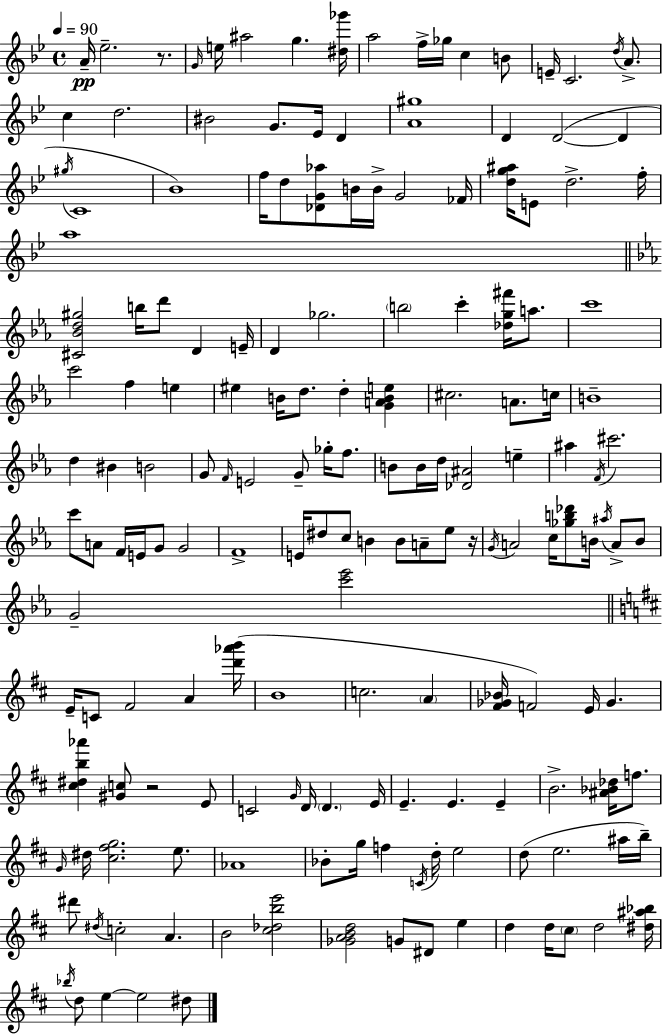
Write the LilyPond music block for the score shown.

{
  \clef treble
  \time 4/4
  \defaultTimeSignature
  \key g \minor
  \tempo 4 = 90
  a'16--\pp ees''2.-- r8. | \grace { g'16 } e''16 ais''2 g''4. <dis'' ges'''>16 | a''2 f''16-> ges''16 c''4 b'8 | e'16-- c'2. \acciaccatura { d''16 } a'8.-> | \break c''4 d''2. | bis'2 g'8. ees'16 d'4 | <a' gis''>1 | d'4 d'2~( d'4 | \break \acciaccatura { gis''16 } c'1 | bes'1) | f''16 d''8 <des' g' aes''>8 b'16 b'16-> g'2 fes'16 | <d'' g'' ais''>16 e'8 d''2.-> f''16-. | \break a''1 | \bar "||" \break \key c \minor <cis' bes' d'' gis''>2 b''16 d'''8 d'4 e'16-- | d'4 ges''2. | \parenthesize b''2 c'''4-. <des'' g'' fis'''>16 a''8. | c'''1 | \break c'''2 f''4 e''4 | eis''4 b'16 d''8. d''4-. <g' a' b' e''>4 | cis''2. a'8. c''16 | b'1-- | \break d''4 bis'4 b'2 | g'8 \grace { f'16 } e'2 g'8-- ges''16-. f''8. | b'8 b'16 d''16 <des' ais'>2 e''4-- | ais''4 \acciaccatura { f'16 } cis'''2. | \break c'''8 a'8 f'16 e'16 g'8 g'2 | f'1-> | e'16 dis''8 c''8 b'4 b'8 a'8-- ees''8 r16 | \acciaccatura { g'16 } a'2 c''16 <ges'' b'' des'''>8 b'16 \acciaccatura { ais''16 } a'8-> b'8 | \break g'2-- <c''' ees'''>2 | \bar "||" \break \key b \minor e'16-- c'8 fis'2 a'4 <d''' aes''' b'''>16( | b'1 | c''2. \parenthesize a'4 | <fis' ges' bes'>16 f'2) e'16 ges'4. | \break <cis'' dis'' b'' aes'''>4 <gis' c''>8 r2 e'8 | c'2 \grace { g'16 } d'16 \parenthesize d'4. e'16 | e'4.-- e'4. e'4-- | b'2.-> <ais' bes' des''>16 f''8. | \break \grace { g'16 } dis''16 <cis'' fis'' g''>2. e''8. | aes'1 | bes'8-. g''16 f''4 \acciaccatura { c'16 } d''16-. e''2 | d''8( e''2. ais''16 b''16--) | \break dis'''8 \acciaccatura { dis''16 } c''2-. a'4. | b'2 <cis'' des'' b'' e'''>2 | <ges' a' b' d''>2 g'8 dis'8 e''4 | d''4 d''16 \parenthesize cis''8 d''2 <dis'' ais'' bes''>16 | \break \acciaccatura { bes''16 } d''8 e''4~ e''2 dis''8 | \bar "|."
}